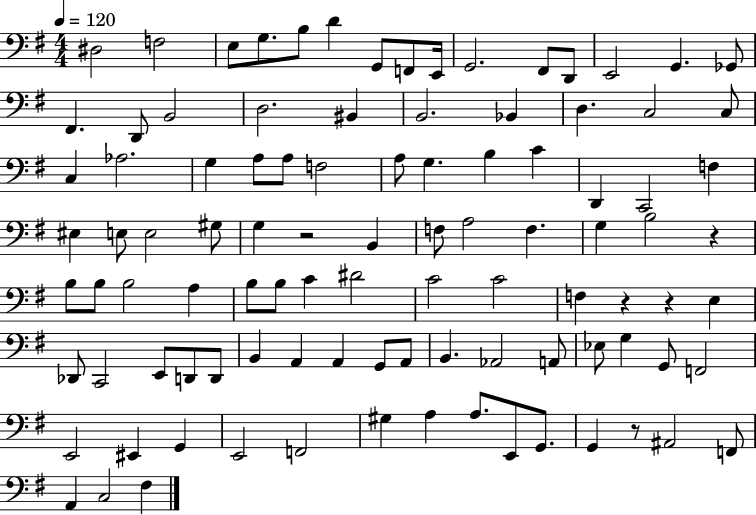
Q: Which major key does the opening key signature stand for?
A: G major